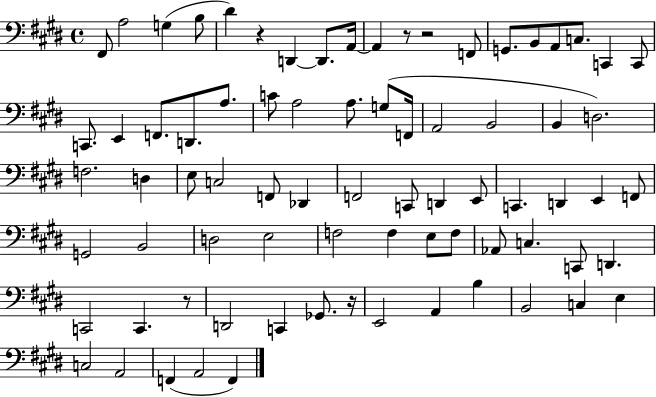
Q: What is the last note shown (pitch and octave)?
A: F2